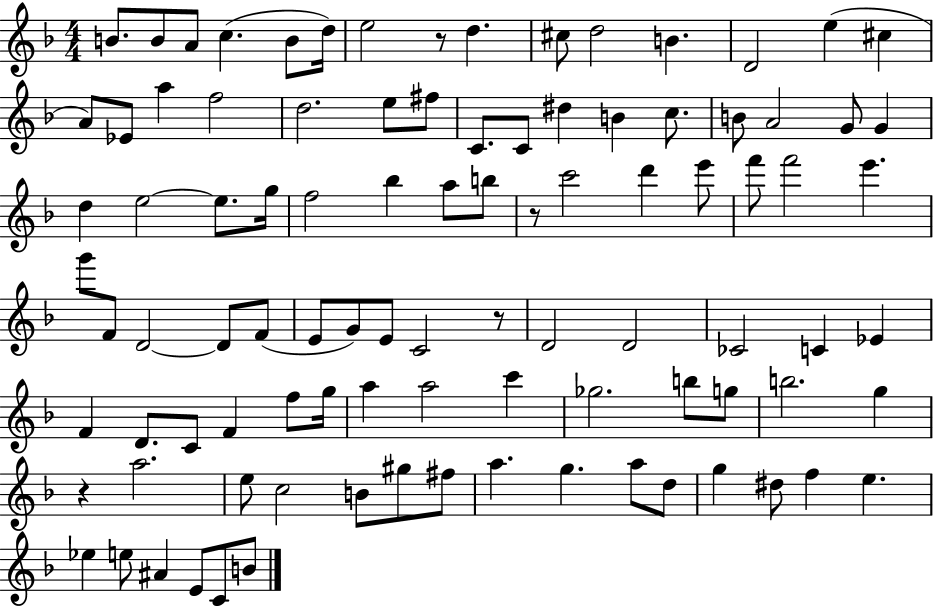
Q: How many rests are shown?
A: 4